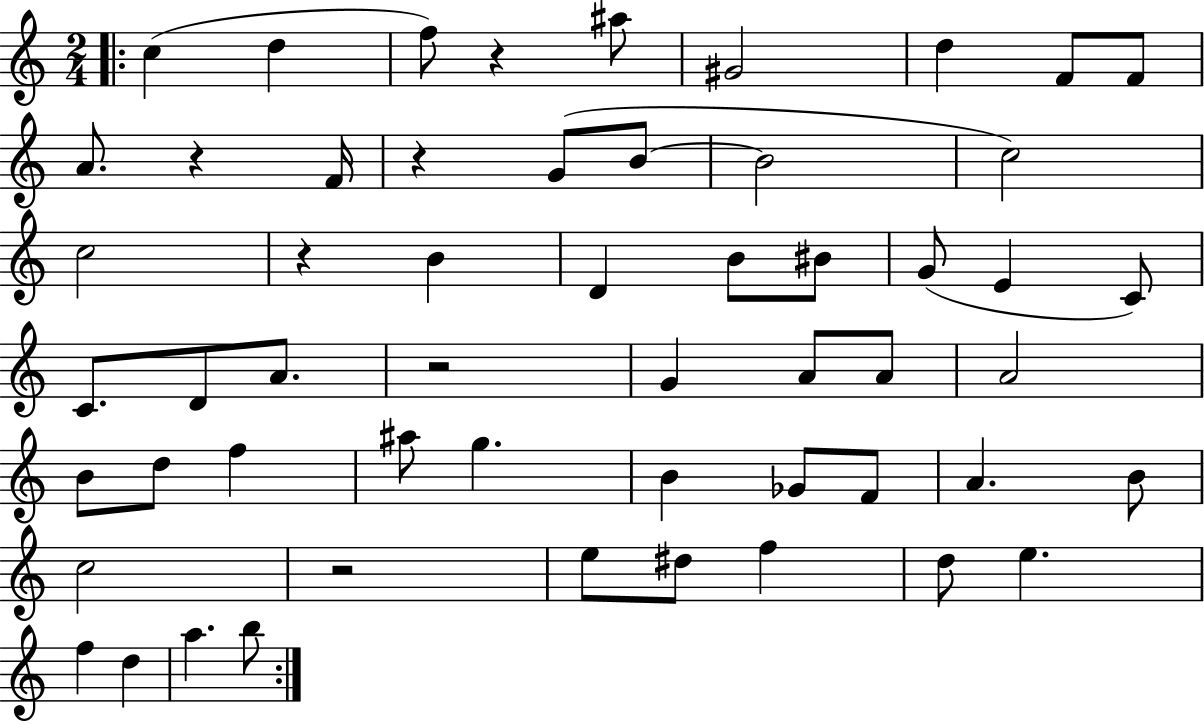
X:1
T:
M:2/4
L:1/8
K:C
|: (c2 d2 | f) z2 ^a | ^G4 | d2 F F |
A3/2 z2 F/2 | z2 (G B- | B4 | c4) |
c4 | z2 B2 | D2 B ^B | (G E2 C) |
C3/2 D A3/2 | z4 | G2 A A | A4 |
B d f2 | ^a g3 | B2 _G F | A3 B |
c4 | z4 | e ^d f2 | d e3 |
f2 d2 | a3 b :|